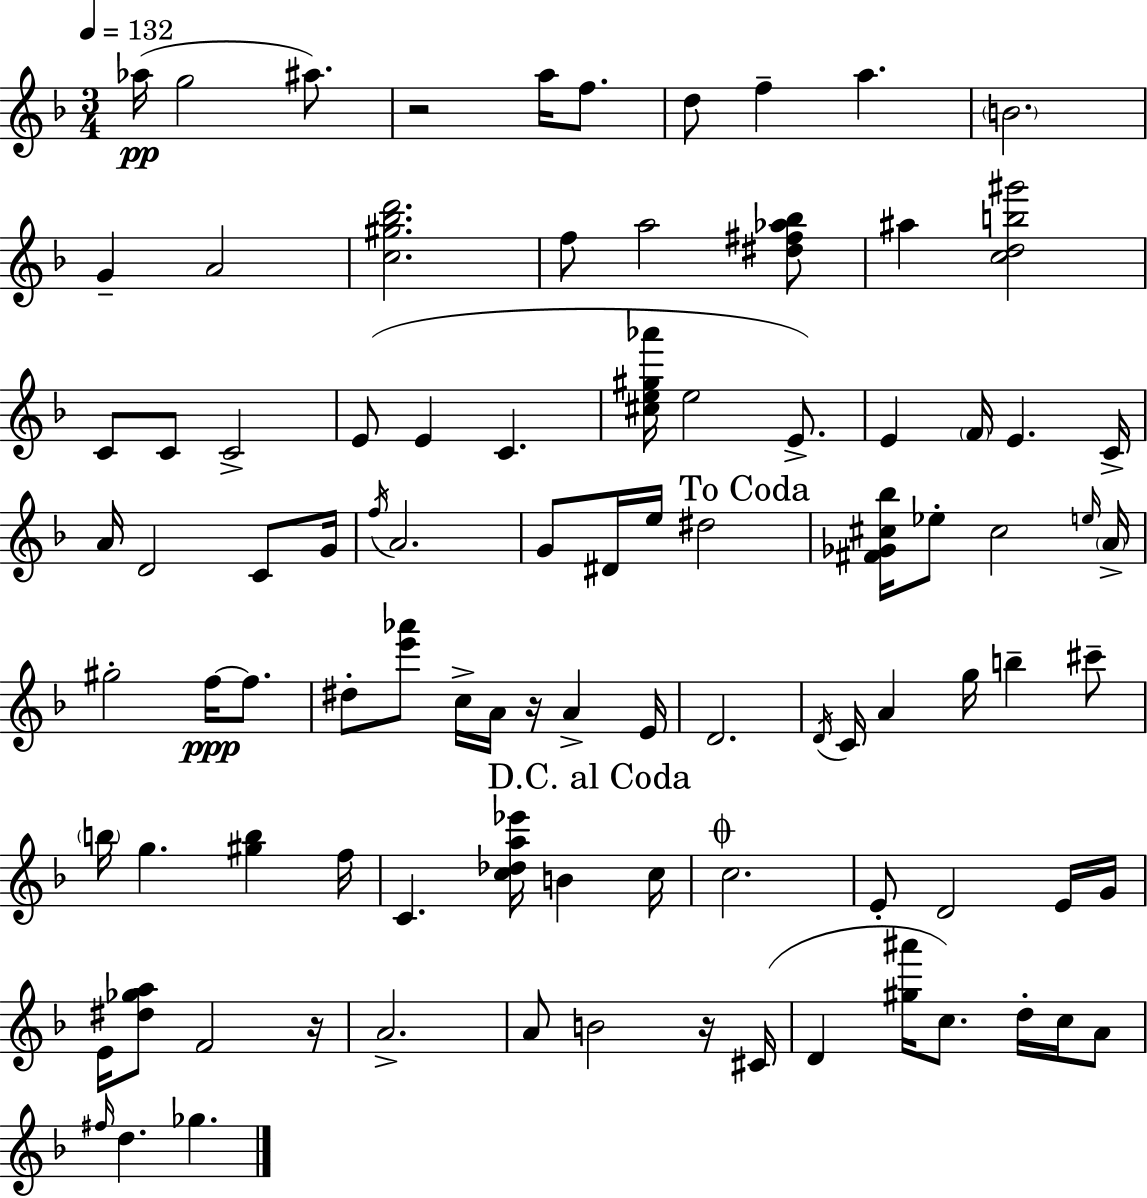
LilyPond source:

{
  \clef treble
  \numericTimeSignature
  \time 3/4
  \key d \minor
  \tempo 4 = 132
  aes''16(\pp g''2 ais''8.) | r2 a''16 f''8. | d''8 f''4-- a''4. | \parenthesize b'2. | \break g'4-- a'2 | <c'' gis'' bes'' d'''>2. | f''8 a''2 <dis'' fis'' aes'' bes''>8 | ais''4 <c'' d'' b'' gis'''>2 | \break c'8 c'8 c'2-> | e'8( e'4 c'4. | <cis'' e'' gis'' aes'''>16 e''2 e'8.->) | e'4 \parenthesize f'16 e'4. c'16-> | \break a'16 d'2 c'8 g'16 | \acciaccatura { f''16 } a'2. | g'8 dis'16 e''16 dis''2 | \once \override Score.RehearsalMark.break-visibility = #begin-of-line-invisible \once \override Score.RehearsalMark.self-alignment-X = #RIGHT \mark "To Coda" <fis' ges' cis'' bes''>16 ees''8-. cis''2 \grace { e''16 } \parenthesize a'16-> | \break gis''2-. f''16~\ppp f''8. | dis''8-. <e''' aes'''>8 c''16-> a'16 r16 a'4-> e'16 | d'2. | \acciaccatura { d'16 } c'16 a'4 g''16 b''4-- cis'''8-- | \break \parenthesize b''16 g''4. <gis'' b''>4 f''16 | c'4. <c'' des'' a'' ees'''>16 b'4 c''16 | \once \override Score.RehearsalMark.break-visibility = #begin-of-line-invisible \once \override Score.RehearsalMark.self-alignment-X = #RIGHT \mark "D.C. al Coda" <>^\markup { \musicglyph "scripts.coda" } c''2. | e'8-. d'2 e'16 g'16 | \break e'16 <dis'' ges'' a''>8 f'2 r16 | a'2.-> | a'8 b'2 r16 cis'16( | d'4 <gis'' ais'''>16 c''8.) d''16-. c''16 a'8 | \break \grace { fis''16 } d''4. ges''4. | \bar "|."
}